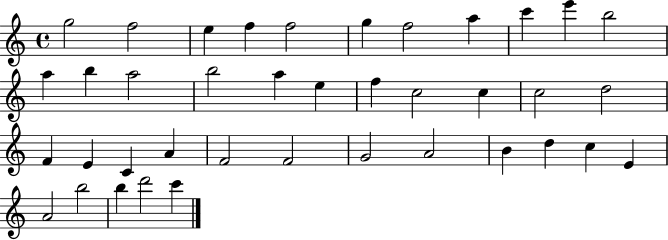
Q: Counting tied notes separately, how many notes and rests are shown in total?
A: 39